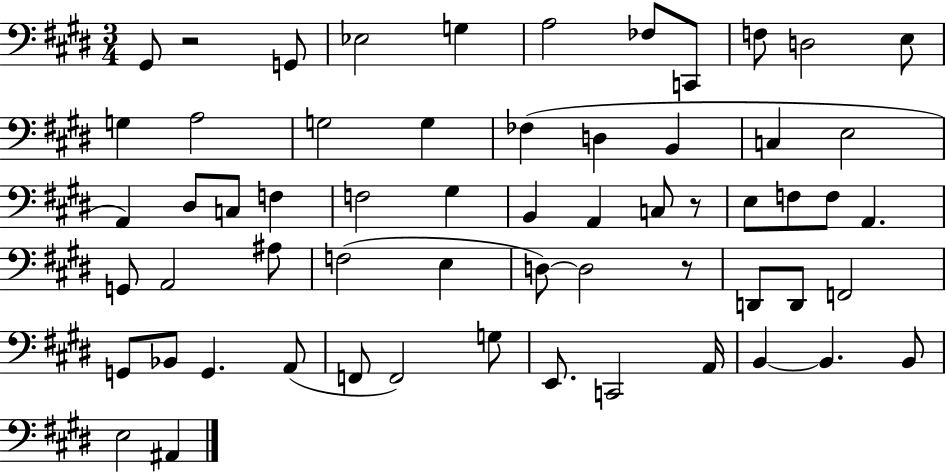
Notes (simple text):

G#2/e R/h G2/e Eb3/h G3/q A3/h Fb3/e C2/e F3/e D3/h E3/e G3/q A3/h G3/h G3/q Fb3/q D3/q B2/q C3/q E3/h A2/q D#3/e C3/e F3/q F3/h G#3/q B2/q A2/q C3/e R/e E3/e F3/e F3/e A2/q. G2/e A2/h A#3/e F3/h E3/q D3/e D3/h R/e D2/e D2/e F2/h G2/e Bb2/e G2/q. A2/e F2/e F2/h G3/e E2/e. C2/h A2/s B2/q B2/q. B2/e E3/h A#2/q